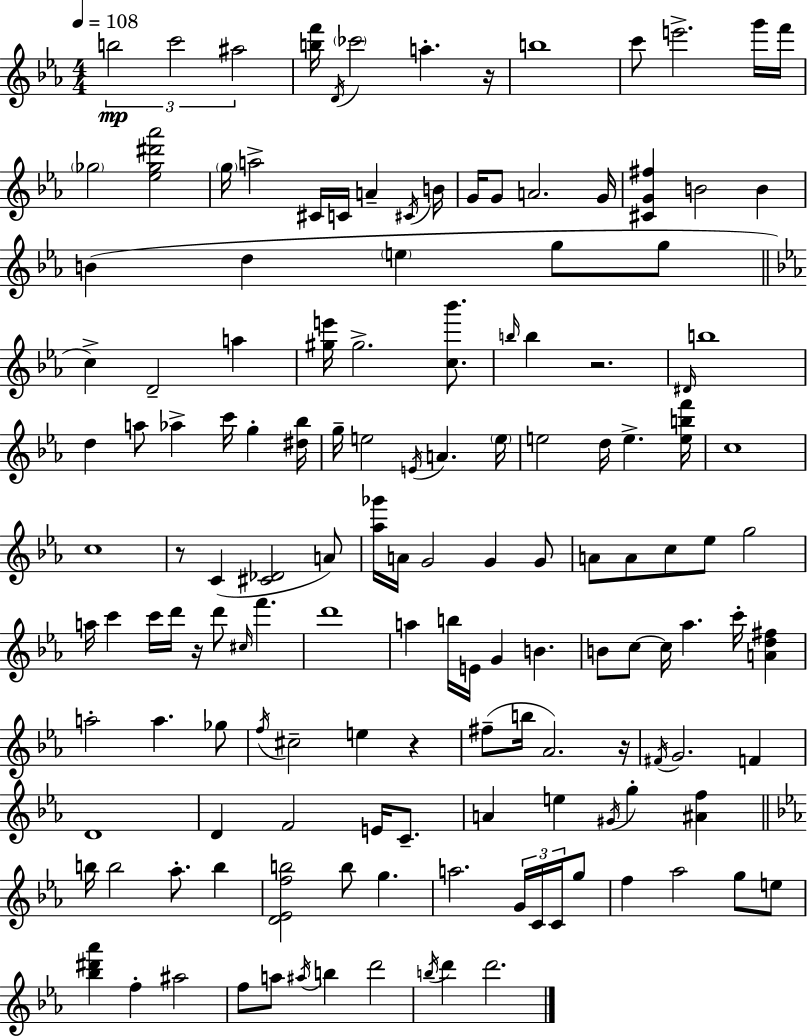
3(B5/h C6/h A#5/h) [B5,F6]/s {D4/s} Cb6/h A5/q. R/s B5/w C6/e E6/h. G6/s F6/s Gb5/h [Eb5,Gb5,D#6,Ab6]/h G5/s A5/h C#4/s C4/s A4/q {C#4/s} B4/s G4/s G4/e A4/h. G4/s [C#4,G4,F#5]/q B4/h B4/q B4/q D5/q E5/q G5/e G5/e C5/q D4/h A5/q [G#5,E6]/s G#5/h. [C5,Bb6]/e. {B5/s} B5/q R/h. {D#4/s} B5/w D5/q A5/e Ab5/q C6/s G5/q [D#5,Bb5]/s G5/s E5/h {E4/s} A4/q. E5/s E5/h D5/s E5/q. [E5,B5,F6]/s C5/w C5/w R/e C4/q [C#4,Db4]/h A4/e [Ab5,Gb6]/s A4/s G4/h G4/q G4/e A4/e A4/e C5/e Eb5/e G5/h A5/s C6/q C6/s D6/s R/s D6/e {C#5/s} F6/q. D6/w A5/q B5/s E4/s G4/q B4/q. B4/e C5/e C5/s Ab5/q. C6/s [A4,D5,F#5]/q A5/h A5/q. Gb5/e {F5/s} C#5/h E5/q R/q F#5/e B5/s Ab4/h. R/s {F#4/s} G4/h. F4/q D4/w D4/q F4/h E4/s C4/e. A4/q E5/q {G#4/s} G5/q [A#4,F5]/q B5/s B5/h Ab5/e. B5/q [D4,Eb4,F5,B5]/h B5/e G5/q. A5/h. 3(G4/s C4/s C4/s) G5/e F5/q Ab5/h G5/e E5/e [Bb5,D#6,Ab6]/q F5/q A#5/h F5/e A5/e {A#5/s} B5/q D6/h {B5/s} D6/q D6/h.